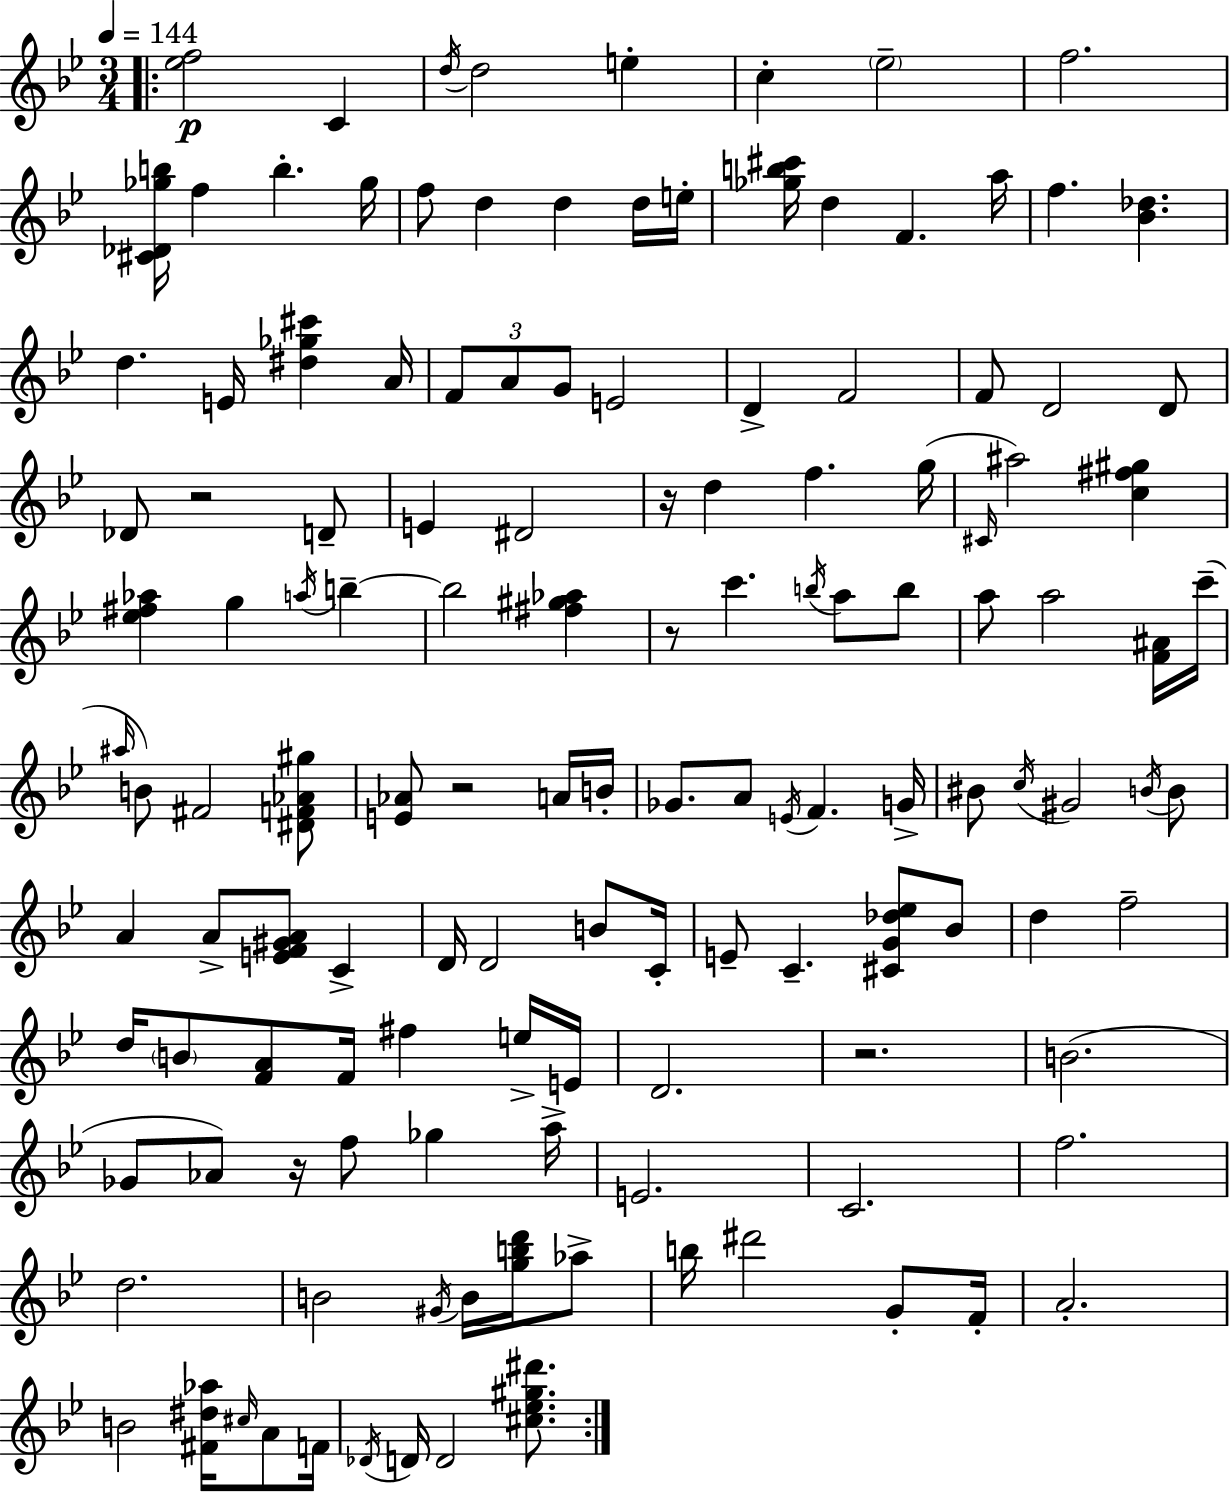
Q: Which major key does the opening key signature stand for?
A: Bb major